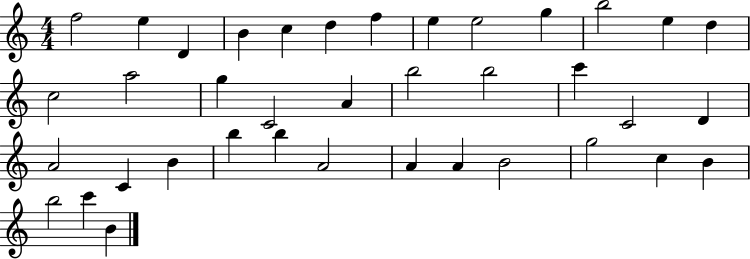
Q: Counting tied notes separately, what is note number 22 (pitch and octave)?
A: C4